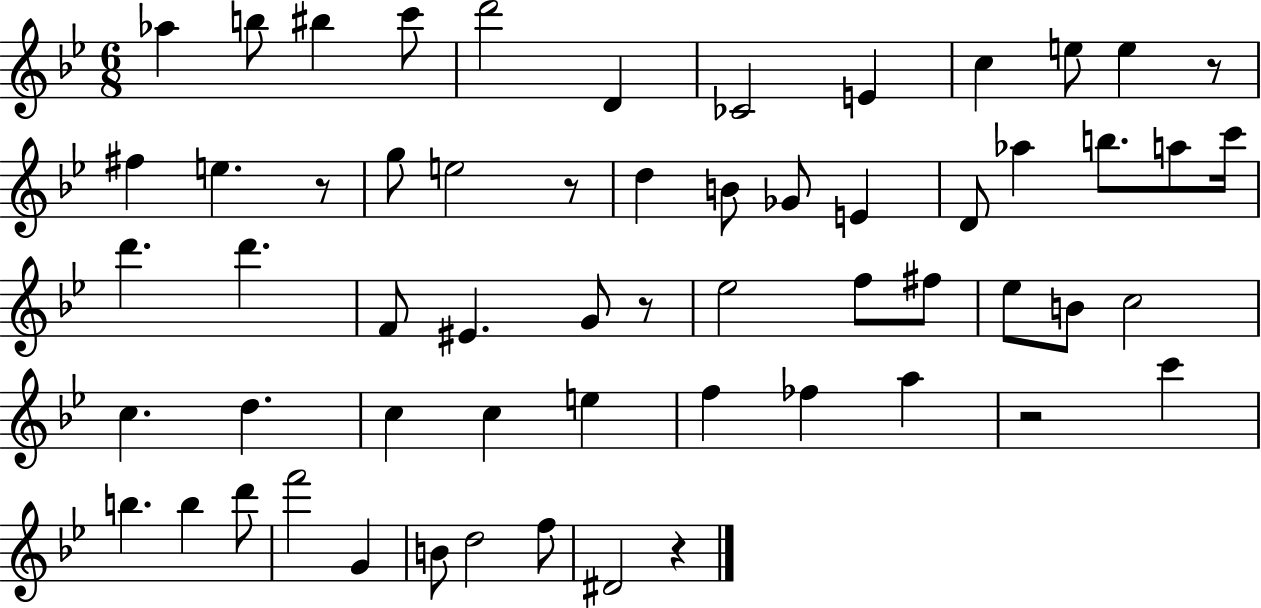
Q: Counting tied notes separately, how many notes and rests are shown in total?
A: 59